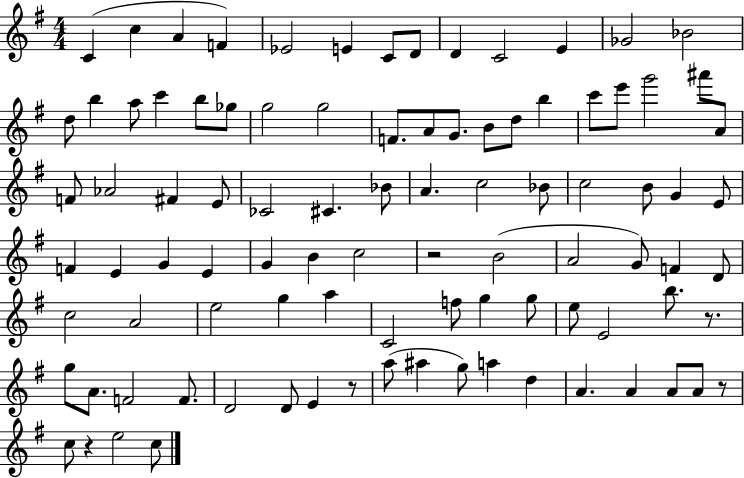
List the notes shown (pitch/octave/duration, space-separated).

C4/q C5/q A4/q F4/q Eb4/h E4/q C4/e D4/e D4/q C4/h E4/q Gb4/h Bb4/h D5/e B5/q A5/e C6/q B5/e Gb5/e G5/h G5/h F4/e. A4/e G4/e. B4/e D5/e B5/q C6/e E6/e G6/h A#6/e A4/e F4/e Ab4/h F#4/q E4/e Cb4/h C#4/q. Bb4/e A4/q. C5/h Bb4/e C5/h B4/e G4/q E4/e F4/q E4/q G4/q E4/q G4/q B4/q C5/h R/h B4/h A4/h G4/e F4/q D4/e C5/h A4/h E5/h G5/q A5/q C4/h F5/e G5/q G5/e E5/e E4/h B5/e. R/e. G5/e A4/e. F4/h F4/e. D4/h D4/e E4/q R/e A5/e A#5/q G5/e A5/q D5/q A4/q. A4/q A4/e A4/e R/e C5/e R/q E5/h C5/e